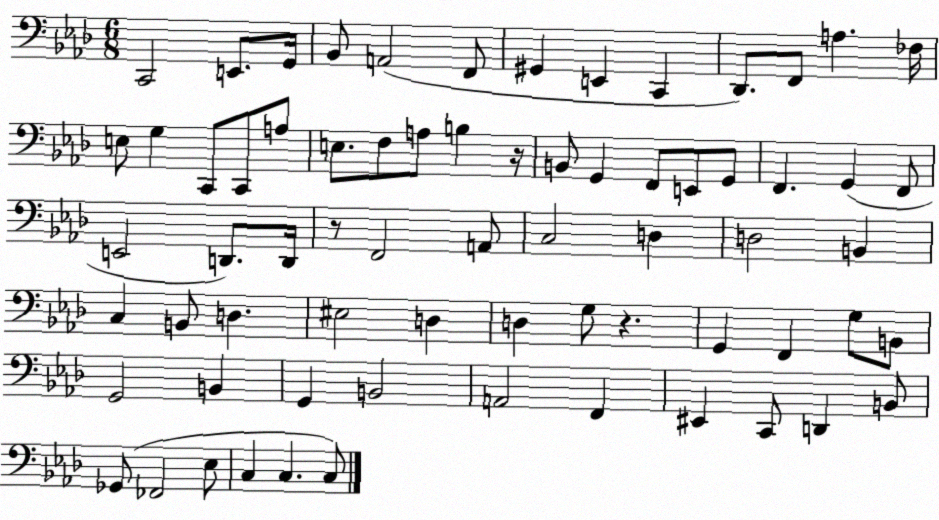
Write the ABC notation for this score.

X:1
T:
M:6/8
L:1/8
K:Ab clef=bass
C,,4 =E,,3/2 G,,/2 | B,, (=A,,4 F,, | ^G,,2 =E,,2 C,,2 | D,,3/2) F,, =A,3 _F,/2 |
=E, G,2 C,, C,, =A, | =E,3/2 F, =A, =B,2 z/2 | =B,, G,,2 F,, =E,, G,, | F,,3 (G,,2 F,, |
=E,,4 =D,,3/2) =D,,/2 | z F,,4 =A,, | C,4 =D,2 | =D,4 =B,,2 |
C,2 =B,, =D,3 | ^E,4 =D,2 | =D,2 G, z3 | G,,2 F,,2 G, =B,, |
G,,4 =B,,2 | G,,2 =B,,4 | =A,,4 F,,2 | ^E,,2 C,, =D,,2 =B,, |
(_G,, _F,,4 E, | C,2 C,3 C,) |]